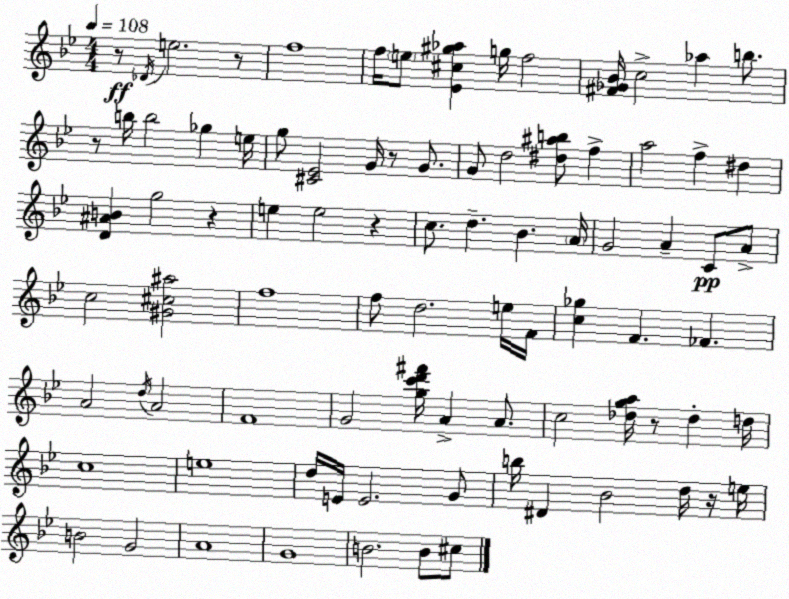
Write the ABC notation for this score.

X:1
T:
M:4/4
L:1/8
Q:1/4=108
K:Bb
!ff!z {/_D/2} =e6 z | f8 | f/2 =e [_E^c^g_a]2 =g/2 f4 | [^F_GB]/2 !accent!c4 _a2 =b3/2 |
z =b/2 =b4 _g2 =e/2 | g [^CE]4 G/2 z G3/2 | G d4 [^d^a=b] !accent!f2 | a4 !accent!f2 ^d2 |
[D^A=B]2 g4 z2 | =e2 =e4 z2 | c3/2 !tenuto!d3 B3 A/2 | G4 !tenuto!A2 !pp!C !accent!A |
c4 [^G^c^a]4 | f8 | f d6 =e/2 F/2 | [c_g]2 F3 _F3 |
A4 {/d/2} A4 | F8 | G4 [gc'd'^f']/2 !accent!A2 A3/2 | c4 [_dga]/2 z ._d2 =d/2 |
c8 | =e8 | d/2 =E/2 =E6 G | =b/2 ^D2 _B4 =d/2 z/2 =e/2 |
=B4 G4 | A8 | G8 | =B6 =B ^c |]